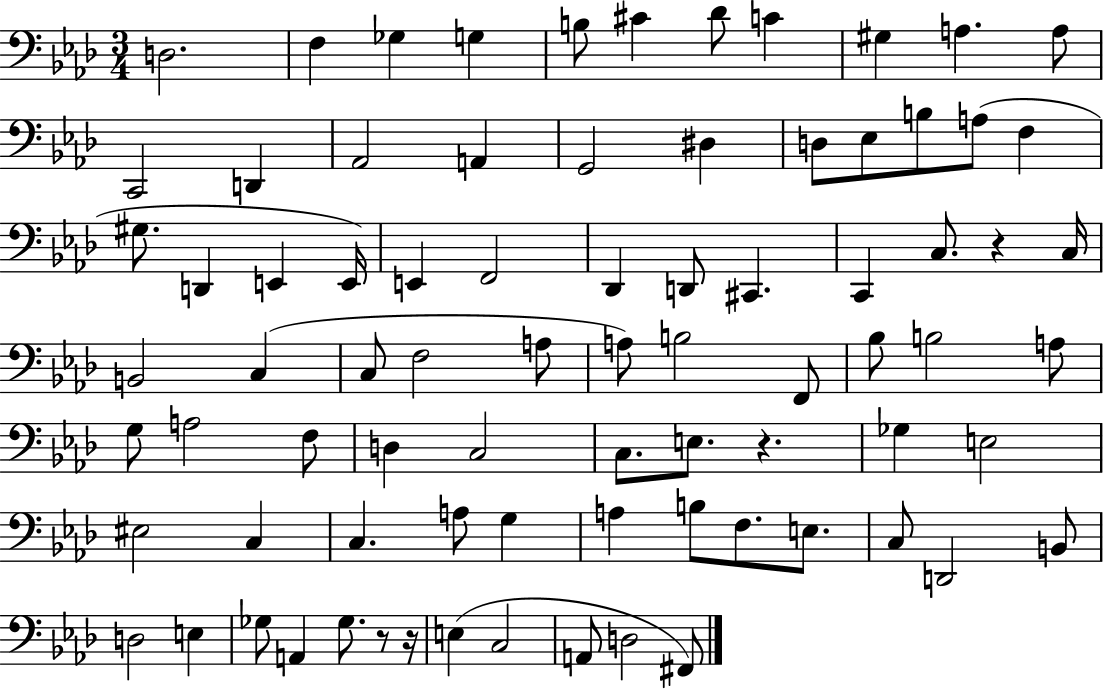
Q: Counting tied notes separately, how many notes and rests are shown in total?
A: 80